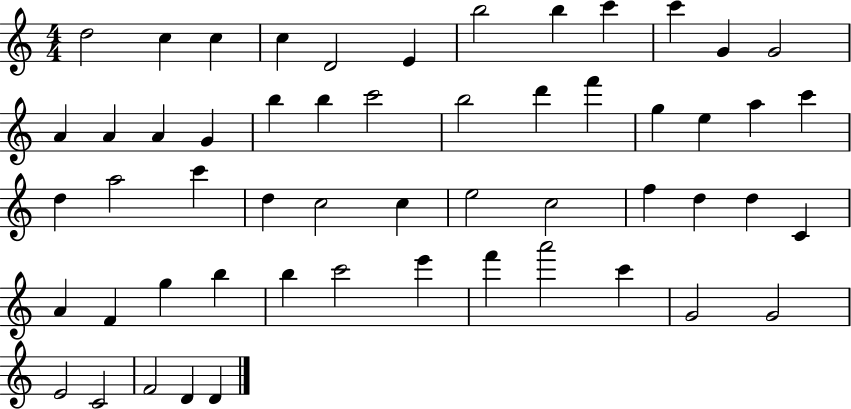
{
  \clef treble
  \numericTimeSignature
  \time 4/4
  \key c \major
  d''2 c''4 c''4 | c''4 d'2 e'4 | b''2 b''4 c'''4 | c'''4 g'4 g'2 | \break a'4 a'4 a'4 g'4 | b''4 b''4 c'''2 | b''2 d'''4 f'''4 | g''4 e''4 a''4 c'''4 | \break d''4 a''2 c'''4 | d''4 c''2 c''4 | e''2 c''2 | f''4 d''4 d''4 c'4 | \break a'4 f'4 g''4 b''4 | b''4 c'''2 e'''4 | f'''4 a'''2 c'''4 | g'2 g'2 | \break e'2 c'2 | f'2 d'4 d'4 | \bar "|."
}